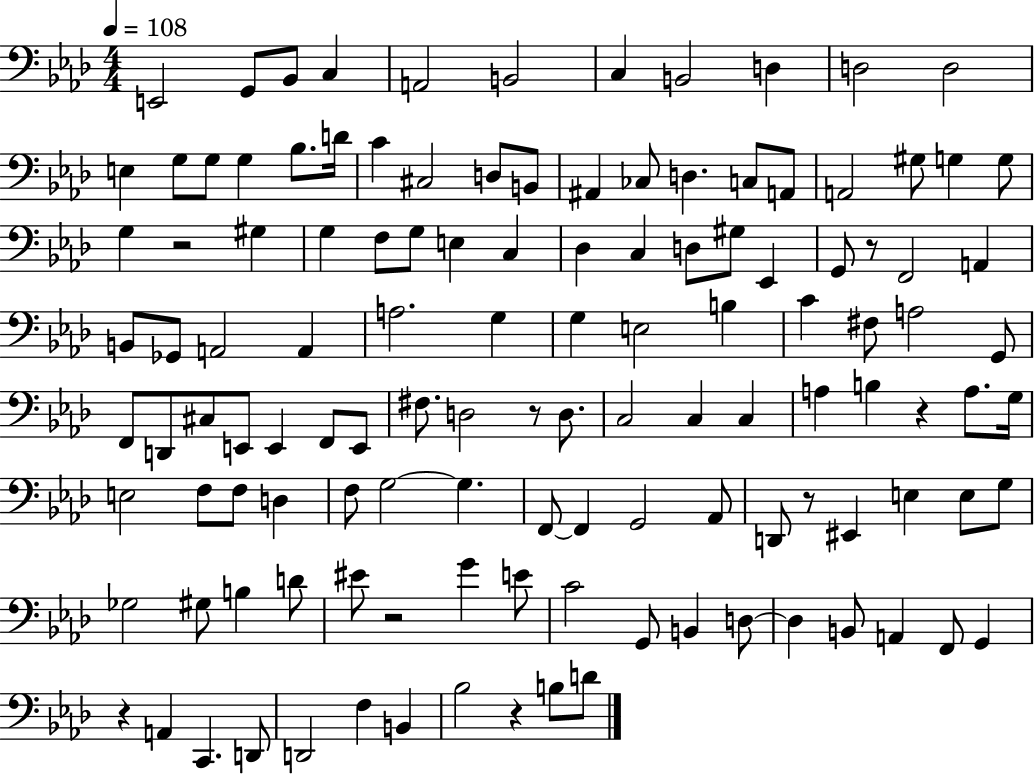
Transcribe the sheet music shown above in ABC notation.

X:1
T:
M:4/4
L:1/8
Q:1/4=108
K:Ab clef=bass
=E,,4 G,, B,, C,2 | =A,,4 =B,,4 | C,2 =B,,4 =D,2 | =D,4 =D,4 |
=E,2 G, G, G,2 B,3/2 =D/2 | C2 ^C,4 =D, =B,, | ^A,,2 _C, =D,3 =C, =A,, | =A,,4 ^G, =G,2 =G, |
G,2 z4 ^G,2 | G,2 F, G, =E,2 C,2 | D,2 C,2 =D, ^G, E,,2 | G,, z F,,4 =A,,2 |
=B,, _G,, =A,,4 =A,,2 | =A,6 G,2 | G,2 =E,4 =B,2 | C2 ^F, =A,4 G,, |
F,, =D,, ^C, =E,, =E,,2 F,, =E,, | ^F,3/2 =D,4 z =D,3/2 | C,4 C,2 C,2 | =A,2 =B,2 z2 =A,3/2 G,/2 |
=E,4 F, F, =D,2 | F, G,4- G,3 | F,,- F,,2 G,,4 A,, | =D,, z ^E,,2 =E,2 =E, G, |
_G,4 ^G, =B,2 =D | ^E z4 G2 =E | C4 G,, =B,,2 =D,- | =D,2 =B,, =A,,2 F,, G,,2 |
z2 =A,,2 C,,3 =D,, | =D,,4 F,2 =B,,2 | B,4 z2 =B, =D |]